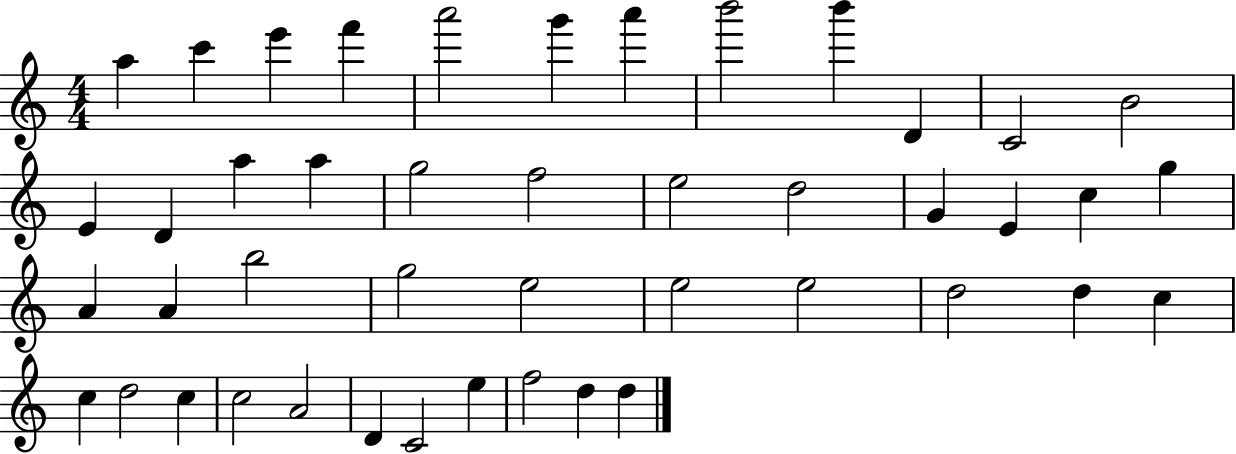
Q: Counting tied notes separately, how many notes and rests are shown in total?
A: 45